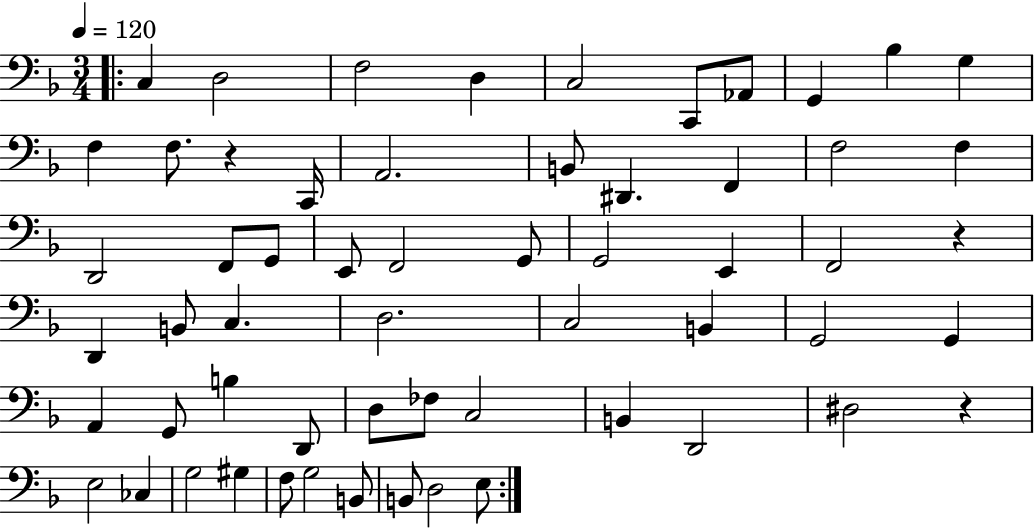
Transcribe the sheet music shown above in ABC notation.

X:1
T:
M:3/4
L:1/8
Q:1/4=120
K:F clef=bass
|: C,2 D,4 | F,4 D,2 | C,4 C,, _A,, | G,,2 B,2 G,2 |
F,2 F,3/2 z2 C,,/2 | A,,6 | =B,, ^D,,3 F,,2 | F,4 F,2 |
D,,4 F,, G,, | E,, F,,4 G,, | G,,4 E,,2 | F,,4 z2 |
D,,2 =B,, C,3 | D,6 | C,4 =B,,2 | G,,4 G,,2 |
A,,2 G,, =B,2 D,, | D, _F, C,4 | =B,,2 D,,4 | ^D,4 z2 |
E,4 _C,2 | G,4 ^G,2 | F, G,4 =B,, | =B,, D,4 E, :|